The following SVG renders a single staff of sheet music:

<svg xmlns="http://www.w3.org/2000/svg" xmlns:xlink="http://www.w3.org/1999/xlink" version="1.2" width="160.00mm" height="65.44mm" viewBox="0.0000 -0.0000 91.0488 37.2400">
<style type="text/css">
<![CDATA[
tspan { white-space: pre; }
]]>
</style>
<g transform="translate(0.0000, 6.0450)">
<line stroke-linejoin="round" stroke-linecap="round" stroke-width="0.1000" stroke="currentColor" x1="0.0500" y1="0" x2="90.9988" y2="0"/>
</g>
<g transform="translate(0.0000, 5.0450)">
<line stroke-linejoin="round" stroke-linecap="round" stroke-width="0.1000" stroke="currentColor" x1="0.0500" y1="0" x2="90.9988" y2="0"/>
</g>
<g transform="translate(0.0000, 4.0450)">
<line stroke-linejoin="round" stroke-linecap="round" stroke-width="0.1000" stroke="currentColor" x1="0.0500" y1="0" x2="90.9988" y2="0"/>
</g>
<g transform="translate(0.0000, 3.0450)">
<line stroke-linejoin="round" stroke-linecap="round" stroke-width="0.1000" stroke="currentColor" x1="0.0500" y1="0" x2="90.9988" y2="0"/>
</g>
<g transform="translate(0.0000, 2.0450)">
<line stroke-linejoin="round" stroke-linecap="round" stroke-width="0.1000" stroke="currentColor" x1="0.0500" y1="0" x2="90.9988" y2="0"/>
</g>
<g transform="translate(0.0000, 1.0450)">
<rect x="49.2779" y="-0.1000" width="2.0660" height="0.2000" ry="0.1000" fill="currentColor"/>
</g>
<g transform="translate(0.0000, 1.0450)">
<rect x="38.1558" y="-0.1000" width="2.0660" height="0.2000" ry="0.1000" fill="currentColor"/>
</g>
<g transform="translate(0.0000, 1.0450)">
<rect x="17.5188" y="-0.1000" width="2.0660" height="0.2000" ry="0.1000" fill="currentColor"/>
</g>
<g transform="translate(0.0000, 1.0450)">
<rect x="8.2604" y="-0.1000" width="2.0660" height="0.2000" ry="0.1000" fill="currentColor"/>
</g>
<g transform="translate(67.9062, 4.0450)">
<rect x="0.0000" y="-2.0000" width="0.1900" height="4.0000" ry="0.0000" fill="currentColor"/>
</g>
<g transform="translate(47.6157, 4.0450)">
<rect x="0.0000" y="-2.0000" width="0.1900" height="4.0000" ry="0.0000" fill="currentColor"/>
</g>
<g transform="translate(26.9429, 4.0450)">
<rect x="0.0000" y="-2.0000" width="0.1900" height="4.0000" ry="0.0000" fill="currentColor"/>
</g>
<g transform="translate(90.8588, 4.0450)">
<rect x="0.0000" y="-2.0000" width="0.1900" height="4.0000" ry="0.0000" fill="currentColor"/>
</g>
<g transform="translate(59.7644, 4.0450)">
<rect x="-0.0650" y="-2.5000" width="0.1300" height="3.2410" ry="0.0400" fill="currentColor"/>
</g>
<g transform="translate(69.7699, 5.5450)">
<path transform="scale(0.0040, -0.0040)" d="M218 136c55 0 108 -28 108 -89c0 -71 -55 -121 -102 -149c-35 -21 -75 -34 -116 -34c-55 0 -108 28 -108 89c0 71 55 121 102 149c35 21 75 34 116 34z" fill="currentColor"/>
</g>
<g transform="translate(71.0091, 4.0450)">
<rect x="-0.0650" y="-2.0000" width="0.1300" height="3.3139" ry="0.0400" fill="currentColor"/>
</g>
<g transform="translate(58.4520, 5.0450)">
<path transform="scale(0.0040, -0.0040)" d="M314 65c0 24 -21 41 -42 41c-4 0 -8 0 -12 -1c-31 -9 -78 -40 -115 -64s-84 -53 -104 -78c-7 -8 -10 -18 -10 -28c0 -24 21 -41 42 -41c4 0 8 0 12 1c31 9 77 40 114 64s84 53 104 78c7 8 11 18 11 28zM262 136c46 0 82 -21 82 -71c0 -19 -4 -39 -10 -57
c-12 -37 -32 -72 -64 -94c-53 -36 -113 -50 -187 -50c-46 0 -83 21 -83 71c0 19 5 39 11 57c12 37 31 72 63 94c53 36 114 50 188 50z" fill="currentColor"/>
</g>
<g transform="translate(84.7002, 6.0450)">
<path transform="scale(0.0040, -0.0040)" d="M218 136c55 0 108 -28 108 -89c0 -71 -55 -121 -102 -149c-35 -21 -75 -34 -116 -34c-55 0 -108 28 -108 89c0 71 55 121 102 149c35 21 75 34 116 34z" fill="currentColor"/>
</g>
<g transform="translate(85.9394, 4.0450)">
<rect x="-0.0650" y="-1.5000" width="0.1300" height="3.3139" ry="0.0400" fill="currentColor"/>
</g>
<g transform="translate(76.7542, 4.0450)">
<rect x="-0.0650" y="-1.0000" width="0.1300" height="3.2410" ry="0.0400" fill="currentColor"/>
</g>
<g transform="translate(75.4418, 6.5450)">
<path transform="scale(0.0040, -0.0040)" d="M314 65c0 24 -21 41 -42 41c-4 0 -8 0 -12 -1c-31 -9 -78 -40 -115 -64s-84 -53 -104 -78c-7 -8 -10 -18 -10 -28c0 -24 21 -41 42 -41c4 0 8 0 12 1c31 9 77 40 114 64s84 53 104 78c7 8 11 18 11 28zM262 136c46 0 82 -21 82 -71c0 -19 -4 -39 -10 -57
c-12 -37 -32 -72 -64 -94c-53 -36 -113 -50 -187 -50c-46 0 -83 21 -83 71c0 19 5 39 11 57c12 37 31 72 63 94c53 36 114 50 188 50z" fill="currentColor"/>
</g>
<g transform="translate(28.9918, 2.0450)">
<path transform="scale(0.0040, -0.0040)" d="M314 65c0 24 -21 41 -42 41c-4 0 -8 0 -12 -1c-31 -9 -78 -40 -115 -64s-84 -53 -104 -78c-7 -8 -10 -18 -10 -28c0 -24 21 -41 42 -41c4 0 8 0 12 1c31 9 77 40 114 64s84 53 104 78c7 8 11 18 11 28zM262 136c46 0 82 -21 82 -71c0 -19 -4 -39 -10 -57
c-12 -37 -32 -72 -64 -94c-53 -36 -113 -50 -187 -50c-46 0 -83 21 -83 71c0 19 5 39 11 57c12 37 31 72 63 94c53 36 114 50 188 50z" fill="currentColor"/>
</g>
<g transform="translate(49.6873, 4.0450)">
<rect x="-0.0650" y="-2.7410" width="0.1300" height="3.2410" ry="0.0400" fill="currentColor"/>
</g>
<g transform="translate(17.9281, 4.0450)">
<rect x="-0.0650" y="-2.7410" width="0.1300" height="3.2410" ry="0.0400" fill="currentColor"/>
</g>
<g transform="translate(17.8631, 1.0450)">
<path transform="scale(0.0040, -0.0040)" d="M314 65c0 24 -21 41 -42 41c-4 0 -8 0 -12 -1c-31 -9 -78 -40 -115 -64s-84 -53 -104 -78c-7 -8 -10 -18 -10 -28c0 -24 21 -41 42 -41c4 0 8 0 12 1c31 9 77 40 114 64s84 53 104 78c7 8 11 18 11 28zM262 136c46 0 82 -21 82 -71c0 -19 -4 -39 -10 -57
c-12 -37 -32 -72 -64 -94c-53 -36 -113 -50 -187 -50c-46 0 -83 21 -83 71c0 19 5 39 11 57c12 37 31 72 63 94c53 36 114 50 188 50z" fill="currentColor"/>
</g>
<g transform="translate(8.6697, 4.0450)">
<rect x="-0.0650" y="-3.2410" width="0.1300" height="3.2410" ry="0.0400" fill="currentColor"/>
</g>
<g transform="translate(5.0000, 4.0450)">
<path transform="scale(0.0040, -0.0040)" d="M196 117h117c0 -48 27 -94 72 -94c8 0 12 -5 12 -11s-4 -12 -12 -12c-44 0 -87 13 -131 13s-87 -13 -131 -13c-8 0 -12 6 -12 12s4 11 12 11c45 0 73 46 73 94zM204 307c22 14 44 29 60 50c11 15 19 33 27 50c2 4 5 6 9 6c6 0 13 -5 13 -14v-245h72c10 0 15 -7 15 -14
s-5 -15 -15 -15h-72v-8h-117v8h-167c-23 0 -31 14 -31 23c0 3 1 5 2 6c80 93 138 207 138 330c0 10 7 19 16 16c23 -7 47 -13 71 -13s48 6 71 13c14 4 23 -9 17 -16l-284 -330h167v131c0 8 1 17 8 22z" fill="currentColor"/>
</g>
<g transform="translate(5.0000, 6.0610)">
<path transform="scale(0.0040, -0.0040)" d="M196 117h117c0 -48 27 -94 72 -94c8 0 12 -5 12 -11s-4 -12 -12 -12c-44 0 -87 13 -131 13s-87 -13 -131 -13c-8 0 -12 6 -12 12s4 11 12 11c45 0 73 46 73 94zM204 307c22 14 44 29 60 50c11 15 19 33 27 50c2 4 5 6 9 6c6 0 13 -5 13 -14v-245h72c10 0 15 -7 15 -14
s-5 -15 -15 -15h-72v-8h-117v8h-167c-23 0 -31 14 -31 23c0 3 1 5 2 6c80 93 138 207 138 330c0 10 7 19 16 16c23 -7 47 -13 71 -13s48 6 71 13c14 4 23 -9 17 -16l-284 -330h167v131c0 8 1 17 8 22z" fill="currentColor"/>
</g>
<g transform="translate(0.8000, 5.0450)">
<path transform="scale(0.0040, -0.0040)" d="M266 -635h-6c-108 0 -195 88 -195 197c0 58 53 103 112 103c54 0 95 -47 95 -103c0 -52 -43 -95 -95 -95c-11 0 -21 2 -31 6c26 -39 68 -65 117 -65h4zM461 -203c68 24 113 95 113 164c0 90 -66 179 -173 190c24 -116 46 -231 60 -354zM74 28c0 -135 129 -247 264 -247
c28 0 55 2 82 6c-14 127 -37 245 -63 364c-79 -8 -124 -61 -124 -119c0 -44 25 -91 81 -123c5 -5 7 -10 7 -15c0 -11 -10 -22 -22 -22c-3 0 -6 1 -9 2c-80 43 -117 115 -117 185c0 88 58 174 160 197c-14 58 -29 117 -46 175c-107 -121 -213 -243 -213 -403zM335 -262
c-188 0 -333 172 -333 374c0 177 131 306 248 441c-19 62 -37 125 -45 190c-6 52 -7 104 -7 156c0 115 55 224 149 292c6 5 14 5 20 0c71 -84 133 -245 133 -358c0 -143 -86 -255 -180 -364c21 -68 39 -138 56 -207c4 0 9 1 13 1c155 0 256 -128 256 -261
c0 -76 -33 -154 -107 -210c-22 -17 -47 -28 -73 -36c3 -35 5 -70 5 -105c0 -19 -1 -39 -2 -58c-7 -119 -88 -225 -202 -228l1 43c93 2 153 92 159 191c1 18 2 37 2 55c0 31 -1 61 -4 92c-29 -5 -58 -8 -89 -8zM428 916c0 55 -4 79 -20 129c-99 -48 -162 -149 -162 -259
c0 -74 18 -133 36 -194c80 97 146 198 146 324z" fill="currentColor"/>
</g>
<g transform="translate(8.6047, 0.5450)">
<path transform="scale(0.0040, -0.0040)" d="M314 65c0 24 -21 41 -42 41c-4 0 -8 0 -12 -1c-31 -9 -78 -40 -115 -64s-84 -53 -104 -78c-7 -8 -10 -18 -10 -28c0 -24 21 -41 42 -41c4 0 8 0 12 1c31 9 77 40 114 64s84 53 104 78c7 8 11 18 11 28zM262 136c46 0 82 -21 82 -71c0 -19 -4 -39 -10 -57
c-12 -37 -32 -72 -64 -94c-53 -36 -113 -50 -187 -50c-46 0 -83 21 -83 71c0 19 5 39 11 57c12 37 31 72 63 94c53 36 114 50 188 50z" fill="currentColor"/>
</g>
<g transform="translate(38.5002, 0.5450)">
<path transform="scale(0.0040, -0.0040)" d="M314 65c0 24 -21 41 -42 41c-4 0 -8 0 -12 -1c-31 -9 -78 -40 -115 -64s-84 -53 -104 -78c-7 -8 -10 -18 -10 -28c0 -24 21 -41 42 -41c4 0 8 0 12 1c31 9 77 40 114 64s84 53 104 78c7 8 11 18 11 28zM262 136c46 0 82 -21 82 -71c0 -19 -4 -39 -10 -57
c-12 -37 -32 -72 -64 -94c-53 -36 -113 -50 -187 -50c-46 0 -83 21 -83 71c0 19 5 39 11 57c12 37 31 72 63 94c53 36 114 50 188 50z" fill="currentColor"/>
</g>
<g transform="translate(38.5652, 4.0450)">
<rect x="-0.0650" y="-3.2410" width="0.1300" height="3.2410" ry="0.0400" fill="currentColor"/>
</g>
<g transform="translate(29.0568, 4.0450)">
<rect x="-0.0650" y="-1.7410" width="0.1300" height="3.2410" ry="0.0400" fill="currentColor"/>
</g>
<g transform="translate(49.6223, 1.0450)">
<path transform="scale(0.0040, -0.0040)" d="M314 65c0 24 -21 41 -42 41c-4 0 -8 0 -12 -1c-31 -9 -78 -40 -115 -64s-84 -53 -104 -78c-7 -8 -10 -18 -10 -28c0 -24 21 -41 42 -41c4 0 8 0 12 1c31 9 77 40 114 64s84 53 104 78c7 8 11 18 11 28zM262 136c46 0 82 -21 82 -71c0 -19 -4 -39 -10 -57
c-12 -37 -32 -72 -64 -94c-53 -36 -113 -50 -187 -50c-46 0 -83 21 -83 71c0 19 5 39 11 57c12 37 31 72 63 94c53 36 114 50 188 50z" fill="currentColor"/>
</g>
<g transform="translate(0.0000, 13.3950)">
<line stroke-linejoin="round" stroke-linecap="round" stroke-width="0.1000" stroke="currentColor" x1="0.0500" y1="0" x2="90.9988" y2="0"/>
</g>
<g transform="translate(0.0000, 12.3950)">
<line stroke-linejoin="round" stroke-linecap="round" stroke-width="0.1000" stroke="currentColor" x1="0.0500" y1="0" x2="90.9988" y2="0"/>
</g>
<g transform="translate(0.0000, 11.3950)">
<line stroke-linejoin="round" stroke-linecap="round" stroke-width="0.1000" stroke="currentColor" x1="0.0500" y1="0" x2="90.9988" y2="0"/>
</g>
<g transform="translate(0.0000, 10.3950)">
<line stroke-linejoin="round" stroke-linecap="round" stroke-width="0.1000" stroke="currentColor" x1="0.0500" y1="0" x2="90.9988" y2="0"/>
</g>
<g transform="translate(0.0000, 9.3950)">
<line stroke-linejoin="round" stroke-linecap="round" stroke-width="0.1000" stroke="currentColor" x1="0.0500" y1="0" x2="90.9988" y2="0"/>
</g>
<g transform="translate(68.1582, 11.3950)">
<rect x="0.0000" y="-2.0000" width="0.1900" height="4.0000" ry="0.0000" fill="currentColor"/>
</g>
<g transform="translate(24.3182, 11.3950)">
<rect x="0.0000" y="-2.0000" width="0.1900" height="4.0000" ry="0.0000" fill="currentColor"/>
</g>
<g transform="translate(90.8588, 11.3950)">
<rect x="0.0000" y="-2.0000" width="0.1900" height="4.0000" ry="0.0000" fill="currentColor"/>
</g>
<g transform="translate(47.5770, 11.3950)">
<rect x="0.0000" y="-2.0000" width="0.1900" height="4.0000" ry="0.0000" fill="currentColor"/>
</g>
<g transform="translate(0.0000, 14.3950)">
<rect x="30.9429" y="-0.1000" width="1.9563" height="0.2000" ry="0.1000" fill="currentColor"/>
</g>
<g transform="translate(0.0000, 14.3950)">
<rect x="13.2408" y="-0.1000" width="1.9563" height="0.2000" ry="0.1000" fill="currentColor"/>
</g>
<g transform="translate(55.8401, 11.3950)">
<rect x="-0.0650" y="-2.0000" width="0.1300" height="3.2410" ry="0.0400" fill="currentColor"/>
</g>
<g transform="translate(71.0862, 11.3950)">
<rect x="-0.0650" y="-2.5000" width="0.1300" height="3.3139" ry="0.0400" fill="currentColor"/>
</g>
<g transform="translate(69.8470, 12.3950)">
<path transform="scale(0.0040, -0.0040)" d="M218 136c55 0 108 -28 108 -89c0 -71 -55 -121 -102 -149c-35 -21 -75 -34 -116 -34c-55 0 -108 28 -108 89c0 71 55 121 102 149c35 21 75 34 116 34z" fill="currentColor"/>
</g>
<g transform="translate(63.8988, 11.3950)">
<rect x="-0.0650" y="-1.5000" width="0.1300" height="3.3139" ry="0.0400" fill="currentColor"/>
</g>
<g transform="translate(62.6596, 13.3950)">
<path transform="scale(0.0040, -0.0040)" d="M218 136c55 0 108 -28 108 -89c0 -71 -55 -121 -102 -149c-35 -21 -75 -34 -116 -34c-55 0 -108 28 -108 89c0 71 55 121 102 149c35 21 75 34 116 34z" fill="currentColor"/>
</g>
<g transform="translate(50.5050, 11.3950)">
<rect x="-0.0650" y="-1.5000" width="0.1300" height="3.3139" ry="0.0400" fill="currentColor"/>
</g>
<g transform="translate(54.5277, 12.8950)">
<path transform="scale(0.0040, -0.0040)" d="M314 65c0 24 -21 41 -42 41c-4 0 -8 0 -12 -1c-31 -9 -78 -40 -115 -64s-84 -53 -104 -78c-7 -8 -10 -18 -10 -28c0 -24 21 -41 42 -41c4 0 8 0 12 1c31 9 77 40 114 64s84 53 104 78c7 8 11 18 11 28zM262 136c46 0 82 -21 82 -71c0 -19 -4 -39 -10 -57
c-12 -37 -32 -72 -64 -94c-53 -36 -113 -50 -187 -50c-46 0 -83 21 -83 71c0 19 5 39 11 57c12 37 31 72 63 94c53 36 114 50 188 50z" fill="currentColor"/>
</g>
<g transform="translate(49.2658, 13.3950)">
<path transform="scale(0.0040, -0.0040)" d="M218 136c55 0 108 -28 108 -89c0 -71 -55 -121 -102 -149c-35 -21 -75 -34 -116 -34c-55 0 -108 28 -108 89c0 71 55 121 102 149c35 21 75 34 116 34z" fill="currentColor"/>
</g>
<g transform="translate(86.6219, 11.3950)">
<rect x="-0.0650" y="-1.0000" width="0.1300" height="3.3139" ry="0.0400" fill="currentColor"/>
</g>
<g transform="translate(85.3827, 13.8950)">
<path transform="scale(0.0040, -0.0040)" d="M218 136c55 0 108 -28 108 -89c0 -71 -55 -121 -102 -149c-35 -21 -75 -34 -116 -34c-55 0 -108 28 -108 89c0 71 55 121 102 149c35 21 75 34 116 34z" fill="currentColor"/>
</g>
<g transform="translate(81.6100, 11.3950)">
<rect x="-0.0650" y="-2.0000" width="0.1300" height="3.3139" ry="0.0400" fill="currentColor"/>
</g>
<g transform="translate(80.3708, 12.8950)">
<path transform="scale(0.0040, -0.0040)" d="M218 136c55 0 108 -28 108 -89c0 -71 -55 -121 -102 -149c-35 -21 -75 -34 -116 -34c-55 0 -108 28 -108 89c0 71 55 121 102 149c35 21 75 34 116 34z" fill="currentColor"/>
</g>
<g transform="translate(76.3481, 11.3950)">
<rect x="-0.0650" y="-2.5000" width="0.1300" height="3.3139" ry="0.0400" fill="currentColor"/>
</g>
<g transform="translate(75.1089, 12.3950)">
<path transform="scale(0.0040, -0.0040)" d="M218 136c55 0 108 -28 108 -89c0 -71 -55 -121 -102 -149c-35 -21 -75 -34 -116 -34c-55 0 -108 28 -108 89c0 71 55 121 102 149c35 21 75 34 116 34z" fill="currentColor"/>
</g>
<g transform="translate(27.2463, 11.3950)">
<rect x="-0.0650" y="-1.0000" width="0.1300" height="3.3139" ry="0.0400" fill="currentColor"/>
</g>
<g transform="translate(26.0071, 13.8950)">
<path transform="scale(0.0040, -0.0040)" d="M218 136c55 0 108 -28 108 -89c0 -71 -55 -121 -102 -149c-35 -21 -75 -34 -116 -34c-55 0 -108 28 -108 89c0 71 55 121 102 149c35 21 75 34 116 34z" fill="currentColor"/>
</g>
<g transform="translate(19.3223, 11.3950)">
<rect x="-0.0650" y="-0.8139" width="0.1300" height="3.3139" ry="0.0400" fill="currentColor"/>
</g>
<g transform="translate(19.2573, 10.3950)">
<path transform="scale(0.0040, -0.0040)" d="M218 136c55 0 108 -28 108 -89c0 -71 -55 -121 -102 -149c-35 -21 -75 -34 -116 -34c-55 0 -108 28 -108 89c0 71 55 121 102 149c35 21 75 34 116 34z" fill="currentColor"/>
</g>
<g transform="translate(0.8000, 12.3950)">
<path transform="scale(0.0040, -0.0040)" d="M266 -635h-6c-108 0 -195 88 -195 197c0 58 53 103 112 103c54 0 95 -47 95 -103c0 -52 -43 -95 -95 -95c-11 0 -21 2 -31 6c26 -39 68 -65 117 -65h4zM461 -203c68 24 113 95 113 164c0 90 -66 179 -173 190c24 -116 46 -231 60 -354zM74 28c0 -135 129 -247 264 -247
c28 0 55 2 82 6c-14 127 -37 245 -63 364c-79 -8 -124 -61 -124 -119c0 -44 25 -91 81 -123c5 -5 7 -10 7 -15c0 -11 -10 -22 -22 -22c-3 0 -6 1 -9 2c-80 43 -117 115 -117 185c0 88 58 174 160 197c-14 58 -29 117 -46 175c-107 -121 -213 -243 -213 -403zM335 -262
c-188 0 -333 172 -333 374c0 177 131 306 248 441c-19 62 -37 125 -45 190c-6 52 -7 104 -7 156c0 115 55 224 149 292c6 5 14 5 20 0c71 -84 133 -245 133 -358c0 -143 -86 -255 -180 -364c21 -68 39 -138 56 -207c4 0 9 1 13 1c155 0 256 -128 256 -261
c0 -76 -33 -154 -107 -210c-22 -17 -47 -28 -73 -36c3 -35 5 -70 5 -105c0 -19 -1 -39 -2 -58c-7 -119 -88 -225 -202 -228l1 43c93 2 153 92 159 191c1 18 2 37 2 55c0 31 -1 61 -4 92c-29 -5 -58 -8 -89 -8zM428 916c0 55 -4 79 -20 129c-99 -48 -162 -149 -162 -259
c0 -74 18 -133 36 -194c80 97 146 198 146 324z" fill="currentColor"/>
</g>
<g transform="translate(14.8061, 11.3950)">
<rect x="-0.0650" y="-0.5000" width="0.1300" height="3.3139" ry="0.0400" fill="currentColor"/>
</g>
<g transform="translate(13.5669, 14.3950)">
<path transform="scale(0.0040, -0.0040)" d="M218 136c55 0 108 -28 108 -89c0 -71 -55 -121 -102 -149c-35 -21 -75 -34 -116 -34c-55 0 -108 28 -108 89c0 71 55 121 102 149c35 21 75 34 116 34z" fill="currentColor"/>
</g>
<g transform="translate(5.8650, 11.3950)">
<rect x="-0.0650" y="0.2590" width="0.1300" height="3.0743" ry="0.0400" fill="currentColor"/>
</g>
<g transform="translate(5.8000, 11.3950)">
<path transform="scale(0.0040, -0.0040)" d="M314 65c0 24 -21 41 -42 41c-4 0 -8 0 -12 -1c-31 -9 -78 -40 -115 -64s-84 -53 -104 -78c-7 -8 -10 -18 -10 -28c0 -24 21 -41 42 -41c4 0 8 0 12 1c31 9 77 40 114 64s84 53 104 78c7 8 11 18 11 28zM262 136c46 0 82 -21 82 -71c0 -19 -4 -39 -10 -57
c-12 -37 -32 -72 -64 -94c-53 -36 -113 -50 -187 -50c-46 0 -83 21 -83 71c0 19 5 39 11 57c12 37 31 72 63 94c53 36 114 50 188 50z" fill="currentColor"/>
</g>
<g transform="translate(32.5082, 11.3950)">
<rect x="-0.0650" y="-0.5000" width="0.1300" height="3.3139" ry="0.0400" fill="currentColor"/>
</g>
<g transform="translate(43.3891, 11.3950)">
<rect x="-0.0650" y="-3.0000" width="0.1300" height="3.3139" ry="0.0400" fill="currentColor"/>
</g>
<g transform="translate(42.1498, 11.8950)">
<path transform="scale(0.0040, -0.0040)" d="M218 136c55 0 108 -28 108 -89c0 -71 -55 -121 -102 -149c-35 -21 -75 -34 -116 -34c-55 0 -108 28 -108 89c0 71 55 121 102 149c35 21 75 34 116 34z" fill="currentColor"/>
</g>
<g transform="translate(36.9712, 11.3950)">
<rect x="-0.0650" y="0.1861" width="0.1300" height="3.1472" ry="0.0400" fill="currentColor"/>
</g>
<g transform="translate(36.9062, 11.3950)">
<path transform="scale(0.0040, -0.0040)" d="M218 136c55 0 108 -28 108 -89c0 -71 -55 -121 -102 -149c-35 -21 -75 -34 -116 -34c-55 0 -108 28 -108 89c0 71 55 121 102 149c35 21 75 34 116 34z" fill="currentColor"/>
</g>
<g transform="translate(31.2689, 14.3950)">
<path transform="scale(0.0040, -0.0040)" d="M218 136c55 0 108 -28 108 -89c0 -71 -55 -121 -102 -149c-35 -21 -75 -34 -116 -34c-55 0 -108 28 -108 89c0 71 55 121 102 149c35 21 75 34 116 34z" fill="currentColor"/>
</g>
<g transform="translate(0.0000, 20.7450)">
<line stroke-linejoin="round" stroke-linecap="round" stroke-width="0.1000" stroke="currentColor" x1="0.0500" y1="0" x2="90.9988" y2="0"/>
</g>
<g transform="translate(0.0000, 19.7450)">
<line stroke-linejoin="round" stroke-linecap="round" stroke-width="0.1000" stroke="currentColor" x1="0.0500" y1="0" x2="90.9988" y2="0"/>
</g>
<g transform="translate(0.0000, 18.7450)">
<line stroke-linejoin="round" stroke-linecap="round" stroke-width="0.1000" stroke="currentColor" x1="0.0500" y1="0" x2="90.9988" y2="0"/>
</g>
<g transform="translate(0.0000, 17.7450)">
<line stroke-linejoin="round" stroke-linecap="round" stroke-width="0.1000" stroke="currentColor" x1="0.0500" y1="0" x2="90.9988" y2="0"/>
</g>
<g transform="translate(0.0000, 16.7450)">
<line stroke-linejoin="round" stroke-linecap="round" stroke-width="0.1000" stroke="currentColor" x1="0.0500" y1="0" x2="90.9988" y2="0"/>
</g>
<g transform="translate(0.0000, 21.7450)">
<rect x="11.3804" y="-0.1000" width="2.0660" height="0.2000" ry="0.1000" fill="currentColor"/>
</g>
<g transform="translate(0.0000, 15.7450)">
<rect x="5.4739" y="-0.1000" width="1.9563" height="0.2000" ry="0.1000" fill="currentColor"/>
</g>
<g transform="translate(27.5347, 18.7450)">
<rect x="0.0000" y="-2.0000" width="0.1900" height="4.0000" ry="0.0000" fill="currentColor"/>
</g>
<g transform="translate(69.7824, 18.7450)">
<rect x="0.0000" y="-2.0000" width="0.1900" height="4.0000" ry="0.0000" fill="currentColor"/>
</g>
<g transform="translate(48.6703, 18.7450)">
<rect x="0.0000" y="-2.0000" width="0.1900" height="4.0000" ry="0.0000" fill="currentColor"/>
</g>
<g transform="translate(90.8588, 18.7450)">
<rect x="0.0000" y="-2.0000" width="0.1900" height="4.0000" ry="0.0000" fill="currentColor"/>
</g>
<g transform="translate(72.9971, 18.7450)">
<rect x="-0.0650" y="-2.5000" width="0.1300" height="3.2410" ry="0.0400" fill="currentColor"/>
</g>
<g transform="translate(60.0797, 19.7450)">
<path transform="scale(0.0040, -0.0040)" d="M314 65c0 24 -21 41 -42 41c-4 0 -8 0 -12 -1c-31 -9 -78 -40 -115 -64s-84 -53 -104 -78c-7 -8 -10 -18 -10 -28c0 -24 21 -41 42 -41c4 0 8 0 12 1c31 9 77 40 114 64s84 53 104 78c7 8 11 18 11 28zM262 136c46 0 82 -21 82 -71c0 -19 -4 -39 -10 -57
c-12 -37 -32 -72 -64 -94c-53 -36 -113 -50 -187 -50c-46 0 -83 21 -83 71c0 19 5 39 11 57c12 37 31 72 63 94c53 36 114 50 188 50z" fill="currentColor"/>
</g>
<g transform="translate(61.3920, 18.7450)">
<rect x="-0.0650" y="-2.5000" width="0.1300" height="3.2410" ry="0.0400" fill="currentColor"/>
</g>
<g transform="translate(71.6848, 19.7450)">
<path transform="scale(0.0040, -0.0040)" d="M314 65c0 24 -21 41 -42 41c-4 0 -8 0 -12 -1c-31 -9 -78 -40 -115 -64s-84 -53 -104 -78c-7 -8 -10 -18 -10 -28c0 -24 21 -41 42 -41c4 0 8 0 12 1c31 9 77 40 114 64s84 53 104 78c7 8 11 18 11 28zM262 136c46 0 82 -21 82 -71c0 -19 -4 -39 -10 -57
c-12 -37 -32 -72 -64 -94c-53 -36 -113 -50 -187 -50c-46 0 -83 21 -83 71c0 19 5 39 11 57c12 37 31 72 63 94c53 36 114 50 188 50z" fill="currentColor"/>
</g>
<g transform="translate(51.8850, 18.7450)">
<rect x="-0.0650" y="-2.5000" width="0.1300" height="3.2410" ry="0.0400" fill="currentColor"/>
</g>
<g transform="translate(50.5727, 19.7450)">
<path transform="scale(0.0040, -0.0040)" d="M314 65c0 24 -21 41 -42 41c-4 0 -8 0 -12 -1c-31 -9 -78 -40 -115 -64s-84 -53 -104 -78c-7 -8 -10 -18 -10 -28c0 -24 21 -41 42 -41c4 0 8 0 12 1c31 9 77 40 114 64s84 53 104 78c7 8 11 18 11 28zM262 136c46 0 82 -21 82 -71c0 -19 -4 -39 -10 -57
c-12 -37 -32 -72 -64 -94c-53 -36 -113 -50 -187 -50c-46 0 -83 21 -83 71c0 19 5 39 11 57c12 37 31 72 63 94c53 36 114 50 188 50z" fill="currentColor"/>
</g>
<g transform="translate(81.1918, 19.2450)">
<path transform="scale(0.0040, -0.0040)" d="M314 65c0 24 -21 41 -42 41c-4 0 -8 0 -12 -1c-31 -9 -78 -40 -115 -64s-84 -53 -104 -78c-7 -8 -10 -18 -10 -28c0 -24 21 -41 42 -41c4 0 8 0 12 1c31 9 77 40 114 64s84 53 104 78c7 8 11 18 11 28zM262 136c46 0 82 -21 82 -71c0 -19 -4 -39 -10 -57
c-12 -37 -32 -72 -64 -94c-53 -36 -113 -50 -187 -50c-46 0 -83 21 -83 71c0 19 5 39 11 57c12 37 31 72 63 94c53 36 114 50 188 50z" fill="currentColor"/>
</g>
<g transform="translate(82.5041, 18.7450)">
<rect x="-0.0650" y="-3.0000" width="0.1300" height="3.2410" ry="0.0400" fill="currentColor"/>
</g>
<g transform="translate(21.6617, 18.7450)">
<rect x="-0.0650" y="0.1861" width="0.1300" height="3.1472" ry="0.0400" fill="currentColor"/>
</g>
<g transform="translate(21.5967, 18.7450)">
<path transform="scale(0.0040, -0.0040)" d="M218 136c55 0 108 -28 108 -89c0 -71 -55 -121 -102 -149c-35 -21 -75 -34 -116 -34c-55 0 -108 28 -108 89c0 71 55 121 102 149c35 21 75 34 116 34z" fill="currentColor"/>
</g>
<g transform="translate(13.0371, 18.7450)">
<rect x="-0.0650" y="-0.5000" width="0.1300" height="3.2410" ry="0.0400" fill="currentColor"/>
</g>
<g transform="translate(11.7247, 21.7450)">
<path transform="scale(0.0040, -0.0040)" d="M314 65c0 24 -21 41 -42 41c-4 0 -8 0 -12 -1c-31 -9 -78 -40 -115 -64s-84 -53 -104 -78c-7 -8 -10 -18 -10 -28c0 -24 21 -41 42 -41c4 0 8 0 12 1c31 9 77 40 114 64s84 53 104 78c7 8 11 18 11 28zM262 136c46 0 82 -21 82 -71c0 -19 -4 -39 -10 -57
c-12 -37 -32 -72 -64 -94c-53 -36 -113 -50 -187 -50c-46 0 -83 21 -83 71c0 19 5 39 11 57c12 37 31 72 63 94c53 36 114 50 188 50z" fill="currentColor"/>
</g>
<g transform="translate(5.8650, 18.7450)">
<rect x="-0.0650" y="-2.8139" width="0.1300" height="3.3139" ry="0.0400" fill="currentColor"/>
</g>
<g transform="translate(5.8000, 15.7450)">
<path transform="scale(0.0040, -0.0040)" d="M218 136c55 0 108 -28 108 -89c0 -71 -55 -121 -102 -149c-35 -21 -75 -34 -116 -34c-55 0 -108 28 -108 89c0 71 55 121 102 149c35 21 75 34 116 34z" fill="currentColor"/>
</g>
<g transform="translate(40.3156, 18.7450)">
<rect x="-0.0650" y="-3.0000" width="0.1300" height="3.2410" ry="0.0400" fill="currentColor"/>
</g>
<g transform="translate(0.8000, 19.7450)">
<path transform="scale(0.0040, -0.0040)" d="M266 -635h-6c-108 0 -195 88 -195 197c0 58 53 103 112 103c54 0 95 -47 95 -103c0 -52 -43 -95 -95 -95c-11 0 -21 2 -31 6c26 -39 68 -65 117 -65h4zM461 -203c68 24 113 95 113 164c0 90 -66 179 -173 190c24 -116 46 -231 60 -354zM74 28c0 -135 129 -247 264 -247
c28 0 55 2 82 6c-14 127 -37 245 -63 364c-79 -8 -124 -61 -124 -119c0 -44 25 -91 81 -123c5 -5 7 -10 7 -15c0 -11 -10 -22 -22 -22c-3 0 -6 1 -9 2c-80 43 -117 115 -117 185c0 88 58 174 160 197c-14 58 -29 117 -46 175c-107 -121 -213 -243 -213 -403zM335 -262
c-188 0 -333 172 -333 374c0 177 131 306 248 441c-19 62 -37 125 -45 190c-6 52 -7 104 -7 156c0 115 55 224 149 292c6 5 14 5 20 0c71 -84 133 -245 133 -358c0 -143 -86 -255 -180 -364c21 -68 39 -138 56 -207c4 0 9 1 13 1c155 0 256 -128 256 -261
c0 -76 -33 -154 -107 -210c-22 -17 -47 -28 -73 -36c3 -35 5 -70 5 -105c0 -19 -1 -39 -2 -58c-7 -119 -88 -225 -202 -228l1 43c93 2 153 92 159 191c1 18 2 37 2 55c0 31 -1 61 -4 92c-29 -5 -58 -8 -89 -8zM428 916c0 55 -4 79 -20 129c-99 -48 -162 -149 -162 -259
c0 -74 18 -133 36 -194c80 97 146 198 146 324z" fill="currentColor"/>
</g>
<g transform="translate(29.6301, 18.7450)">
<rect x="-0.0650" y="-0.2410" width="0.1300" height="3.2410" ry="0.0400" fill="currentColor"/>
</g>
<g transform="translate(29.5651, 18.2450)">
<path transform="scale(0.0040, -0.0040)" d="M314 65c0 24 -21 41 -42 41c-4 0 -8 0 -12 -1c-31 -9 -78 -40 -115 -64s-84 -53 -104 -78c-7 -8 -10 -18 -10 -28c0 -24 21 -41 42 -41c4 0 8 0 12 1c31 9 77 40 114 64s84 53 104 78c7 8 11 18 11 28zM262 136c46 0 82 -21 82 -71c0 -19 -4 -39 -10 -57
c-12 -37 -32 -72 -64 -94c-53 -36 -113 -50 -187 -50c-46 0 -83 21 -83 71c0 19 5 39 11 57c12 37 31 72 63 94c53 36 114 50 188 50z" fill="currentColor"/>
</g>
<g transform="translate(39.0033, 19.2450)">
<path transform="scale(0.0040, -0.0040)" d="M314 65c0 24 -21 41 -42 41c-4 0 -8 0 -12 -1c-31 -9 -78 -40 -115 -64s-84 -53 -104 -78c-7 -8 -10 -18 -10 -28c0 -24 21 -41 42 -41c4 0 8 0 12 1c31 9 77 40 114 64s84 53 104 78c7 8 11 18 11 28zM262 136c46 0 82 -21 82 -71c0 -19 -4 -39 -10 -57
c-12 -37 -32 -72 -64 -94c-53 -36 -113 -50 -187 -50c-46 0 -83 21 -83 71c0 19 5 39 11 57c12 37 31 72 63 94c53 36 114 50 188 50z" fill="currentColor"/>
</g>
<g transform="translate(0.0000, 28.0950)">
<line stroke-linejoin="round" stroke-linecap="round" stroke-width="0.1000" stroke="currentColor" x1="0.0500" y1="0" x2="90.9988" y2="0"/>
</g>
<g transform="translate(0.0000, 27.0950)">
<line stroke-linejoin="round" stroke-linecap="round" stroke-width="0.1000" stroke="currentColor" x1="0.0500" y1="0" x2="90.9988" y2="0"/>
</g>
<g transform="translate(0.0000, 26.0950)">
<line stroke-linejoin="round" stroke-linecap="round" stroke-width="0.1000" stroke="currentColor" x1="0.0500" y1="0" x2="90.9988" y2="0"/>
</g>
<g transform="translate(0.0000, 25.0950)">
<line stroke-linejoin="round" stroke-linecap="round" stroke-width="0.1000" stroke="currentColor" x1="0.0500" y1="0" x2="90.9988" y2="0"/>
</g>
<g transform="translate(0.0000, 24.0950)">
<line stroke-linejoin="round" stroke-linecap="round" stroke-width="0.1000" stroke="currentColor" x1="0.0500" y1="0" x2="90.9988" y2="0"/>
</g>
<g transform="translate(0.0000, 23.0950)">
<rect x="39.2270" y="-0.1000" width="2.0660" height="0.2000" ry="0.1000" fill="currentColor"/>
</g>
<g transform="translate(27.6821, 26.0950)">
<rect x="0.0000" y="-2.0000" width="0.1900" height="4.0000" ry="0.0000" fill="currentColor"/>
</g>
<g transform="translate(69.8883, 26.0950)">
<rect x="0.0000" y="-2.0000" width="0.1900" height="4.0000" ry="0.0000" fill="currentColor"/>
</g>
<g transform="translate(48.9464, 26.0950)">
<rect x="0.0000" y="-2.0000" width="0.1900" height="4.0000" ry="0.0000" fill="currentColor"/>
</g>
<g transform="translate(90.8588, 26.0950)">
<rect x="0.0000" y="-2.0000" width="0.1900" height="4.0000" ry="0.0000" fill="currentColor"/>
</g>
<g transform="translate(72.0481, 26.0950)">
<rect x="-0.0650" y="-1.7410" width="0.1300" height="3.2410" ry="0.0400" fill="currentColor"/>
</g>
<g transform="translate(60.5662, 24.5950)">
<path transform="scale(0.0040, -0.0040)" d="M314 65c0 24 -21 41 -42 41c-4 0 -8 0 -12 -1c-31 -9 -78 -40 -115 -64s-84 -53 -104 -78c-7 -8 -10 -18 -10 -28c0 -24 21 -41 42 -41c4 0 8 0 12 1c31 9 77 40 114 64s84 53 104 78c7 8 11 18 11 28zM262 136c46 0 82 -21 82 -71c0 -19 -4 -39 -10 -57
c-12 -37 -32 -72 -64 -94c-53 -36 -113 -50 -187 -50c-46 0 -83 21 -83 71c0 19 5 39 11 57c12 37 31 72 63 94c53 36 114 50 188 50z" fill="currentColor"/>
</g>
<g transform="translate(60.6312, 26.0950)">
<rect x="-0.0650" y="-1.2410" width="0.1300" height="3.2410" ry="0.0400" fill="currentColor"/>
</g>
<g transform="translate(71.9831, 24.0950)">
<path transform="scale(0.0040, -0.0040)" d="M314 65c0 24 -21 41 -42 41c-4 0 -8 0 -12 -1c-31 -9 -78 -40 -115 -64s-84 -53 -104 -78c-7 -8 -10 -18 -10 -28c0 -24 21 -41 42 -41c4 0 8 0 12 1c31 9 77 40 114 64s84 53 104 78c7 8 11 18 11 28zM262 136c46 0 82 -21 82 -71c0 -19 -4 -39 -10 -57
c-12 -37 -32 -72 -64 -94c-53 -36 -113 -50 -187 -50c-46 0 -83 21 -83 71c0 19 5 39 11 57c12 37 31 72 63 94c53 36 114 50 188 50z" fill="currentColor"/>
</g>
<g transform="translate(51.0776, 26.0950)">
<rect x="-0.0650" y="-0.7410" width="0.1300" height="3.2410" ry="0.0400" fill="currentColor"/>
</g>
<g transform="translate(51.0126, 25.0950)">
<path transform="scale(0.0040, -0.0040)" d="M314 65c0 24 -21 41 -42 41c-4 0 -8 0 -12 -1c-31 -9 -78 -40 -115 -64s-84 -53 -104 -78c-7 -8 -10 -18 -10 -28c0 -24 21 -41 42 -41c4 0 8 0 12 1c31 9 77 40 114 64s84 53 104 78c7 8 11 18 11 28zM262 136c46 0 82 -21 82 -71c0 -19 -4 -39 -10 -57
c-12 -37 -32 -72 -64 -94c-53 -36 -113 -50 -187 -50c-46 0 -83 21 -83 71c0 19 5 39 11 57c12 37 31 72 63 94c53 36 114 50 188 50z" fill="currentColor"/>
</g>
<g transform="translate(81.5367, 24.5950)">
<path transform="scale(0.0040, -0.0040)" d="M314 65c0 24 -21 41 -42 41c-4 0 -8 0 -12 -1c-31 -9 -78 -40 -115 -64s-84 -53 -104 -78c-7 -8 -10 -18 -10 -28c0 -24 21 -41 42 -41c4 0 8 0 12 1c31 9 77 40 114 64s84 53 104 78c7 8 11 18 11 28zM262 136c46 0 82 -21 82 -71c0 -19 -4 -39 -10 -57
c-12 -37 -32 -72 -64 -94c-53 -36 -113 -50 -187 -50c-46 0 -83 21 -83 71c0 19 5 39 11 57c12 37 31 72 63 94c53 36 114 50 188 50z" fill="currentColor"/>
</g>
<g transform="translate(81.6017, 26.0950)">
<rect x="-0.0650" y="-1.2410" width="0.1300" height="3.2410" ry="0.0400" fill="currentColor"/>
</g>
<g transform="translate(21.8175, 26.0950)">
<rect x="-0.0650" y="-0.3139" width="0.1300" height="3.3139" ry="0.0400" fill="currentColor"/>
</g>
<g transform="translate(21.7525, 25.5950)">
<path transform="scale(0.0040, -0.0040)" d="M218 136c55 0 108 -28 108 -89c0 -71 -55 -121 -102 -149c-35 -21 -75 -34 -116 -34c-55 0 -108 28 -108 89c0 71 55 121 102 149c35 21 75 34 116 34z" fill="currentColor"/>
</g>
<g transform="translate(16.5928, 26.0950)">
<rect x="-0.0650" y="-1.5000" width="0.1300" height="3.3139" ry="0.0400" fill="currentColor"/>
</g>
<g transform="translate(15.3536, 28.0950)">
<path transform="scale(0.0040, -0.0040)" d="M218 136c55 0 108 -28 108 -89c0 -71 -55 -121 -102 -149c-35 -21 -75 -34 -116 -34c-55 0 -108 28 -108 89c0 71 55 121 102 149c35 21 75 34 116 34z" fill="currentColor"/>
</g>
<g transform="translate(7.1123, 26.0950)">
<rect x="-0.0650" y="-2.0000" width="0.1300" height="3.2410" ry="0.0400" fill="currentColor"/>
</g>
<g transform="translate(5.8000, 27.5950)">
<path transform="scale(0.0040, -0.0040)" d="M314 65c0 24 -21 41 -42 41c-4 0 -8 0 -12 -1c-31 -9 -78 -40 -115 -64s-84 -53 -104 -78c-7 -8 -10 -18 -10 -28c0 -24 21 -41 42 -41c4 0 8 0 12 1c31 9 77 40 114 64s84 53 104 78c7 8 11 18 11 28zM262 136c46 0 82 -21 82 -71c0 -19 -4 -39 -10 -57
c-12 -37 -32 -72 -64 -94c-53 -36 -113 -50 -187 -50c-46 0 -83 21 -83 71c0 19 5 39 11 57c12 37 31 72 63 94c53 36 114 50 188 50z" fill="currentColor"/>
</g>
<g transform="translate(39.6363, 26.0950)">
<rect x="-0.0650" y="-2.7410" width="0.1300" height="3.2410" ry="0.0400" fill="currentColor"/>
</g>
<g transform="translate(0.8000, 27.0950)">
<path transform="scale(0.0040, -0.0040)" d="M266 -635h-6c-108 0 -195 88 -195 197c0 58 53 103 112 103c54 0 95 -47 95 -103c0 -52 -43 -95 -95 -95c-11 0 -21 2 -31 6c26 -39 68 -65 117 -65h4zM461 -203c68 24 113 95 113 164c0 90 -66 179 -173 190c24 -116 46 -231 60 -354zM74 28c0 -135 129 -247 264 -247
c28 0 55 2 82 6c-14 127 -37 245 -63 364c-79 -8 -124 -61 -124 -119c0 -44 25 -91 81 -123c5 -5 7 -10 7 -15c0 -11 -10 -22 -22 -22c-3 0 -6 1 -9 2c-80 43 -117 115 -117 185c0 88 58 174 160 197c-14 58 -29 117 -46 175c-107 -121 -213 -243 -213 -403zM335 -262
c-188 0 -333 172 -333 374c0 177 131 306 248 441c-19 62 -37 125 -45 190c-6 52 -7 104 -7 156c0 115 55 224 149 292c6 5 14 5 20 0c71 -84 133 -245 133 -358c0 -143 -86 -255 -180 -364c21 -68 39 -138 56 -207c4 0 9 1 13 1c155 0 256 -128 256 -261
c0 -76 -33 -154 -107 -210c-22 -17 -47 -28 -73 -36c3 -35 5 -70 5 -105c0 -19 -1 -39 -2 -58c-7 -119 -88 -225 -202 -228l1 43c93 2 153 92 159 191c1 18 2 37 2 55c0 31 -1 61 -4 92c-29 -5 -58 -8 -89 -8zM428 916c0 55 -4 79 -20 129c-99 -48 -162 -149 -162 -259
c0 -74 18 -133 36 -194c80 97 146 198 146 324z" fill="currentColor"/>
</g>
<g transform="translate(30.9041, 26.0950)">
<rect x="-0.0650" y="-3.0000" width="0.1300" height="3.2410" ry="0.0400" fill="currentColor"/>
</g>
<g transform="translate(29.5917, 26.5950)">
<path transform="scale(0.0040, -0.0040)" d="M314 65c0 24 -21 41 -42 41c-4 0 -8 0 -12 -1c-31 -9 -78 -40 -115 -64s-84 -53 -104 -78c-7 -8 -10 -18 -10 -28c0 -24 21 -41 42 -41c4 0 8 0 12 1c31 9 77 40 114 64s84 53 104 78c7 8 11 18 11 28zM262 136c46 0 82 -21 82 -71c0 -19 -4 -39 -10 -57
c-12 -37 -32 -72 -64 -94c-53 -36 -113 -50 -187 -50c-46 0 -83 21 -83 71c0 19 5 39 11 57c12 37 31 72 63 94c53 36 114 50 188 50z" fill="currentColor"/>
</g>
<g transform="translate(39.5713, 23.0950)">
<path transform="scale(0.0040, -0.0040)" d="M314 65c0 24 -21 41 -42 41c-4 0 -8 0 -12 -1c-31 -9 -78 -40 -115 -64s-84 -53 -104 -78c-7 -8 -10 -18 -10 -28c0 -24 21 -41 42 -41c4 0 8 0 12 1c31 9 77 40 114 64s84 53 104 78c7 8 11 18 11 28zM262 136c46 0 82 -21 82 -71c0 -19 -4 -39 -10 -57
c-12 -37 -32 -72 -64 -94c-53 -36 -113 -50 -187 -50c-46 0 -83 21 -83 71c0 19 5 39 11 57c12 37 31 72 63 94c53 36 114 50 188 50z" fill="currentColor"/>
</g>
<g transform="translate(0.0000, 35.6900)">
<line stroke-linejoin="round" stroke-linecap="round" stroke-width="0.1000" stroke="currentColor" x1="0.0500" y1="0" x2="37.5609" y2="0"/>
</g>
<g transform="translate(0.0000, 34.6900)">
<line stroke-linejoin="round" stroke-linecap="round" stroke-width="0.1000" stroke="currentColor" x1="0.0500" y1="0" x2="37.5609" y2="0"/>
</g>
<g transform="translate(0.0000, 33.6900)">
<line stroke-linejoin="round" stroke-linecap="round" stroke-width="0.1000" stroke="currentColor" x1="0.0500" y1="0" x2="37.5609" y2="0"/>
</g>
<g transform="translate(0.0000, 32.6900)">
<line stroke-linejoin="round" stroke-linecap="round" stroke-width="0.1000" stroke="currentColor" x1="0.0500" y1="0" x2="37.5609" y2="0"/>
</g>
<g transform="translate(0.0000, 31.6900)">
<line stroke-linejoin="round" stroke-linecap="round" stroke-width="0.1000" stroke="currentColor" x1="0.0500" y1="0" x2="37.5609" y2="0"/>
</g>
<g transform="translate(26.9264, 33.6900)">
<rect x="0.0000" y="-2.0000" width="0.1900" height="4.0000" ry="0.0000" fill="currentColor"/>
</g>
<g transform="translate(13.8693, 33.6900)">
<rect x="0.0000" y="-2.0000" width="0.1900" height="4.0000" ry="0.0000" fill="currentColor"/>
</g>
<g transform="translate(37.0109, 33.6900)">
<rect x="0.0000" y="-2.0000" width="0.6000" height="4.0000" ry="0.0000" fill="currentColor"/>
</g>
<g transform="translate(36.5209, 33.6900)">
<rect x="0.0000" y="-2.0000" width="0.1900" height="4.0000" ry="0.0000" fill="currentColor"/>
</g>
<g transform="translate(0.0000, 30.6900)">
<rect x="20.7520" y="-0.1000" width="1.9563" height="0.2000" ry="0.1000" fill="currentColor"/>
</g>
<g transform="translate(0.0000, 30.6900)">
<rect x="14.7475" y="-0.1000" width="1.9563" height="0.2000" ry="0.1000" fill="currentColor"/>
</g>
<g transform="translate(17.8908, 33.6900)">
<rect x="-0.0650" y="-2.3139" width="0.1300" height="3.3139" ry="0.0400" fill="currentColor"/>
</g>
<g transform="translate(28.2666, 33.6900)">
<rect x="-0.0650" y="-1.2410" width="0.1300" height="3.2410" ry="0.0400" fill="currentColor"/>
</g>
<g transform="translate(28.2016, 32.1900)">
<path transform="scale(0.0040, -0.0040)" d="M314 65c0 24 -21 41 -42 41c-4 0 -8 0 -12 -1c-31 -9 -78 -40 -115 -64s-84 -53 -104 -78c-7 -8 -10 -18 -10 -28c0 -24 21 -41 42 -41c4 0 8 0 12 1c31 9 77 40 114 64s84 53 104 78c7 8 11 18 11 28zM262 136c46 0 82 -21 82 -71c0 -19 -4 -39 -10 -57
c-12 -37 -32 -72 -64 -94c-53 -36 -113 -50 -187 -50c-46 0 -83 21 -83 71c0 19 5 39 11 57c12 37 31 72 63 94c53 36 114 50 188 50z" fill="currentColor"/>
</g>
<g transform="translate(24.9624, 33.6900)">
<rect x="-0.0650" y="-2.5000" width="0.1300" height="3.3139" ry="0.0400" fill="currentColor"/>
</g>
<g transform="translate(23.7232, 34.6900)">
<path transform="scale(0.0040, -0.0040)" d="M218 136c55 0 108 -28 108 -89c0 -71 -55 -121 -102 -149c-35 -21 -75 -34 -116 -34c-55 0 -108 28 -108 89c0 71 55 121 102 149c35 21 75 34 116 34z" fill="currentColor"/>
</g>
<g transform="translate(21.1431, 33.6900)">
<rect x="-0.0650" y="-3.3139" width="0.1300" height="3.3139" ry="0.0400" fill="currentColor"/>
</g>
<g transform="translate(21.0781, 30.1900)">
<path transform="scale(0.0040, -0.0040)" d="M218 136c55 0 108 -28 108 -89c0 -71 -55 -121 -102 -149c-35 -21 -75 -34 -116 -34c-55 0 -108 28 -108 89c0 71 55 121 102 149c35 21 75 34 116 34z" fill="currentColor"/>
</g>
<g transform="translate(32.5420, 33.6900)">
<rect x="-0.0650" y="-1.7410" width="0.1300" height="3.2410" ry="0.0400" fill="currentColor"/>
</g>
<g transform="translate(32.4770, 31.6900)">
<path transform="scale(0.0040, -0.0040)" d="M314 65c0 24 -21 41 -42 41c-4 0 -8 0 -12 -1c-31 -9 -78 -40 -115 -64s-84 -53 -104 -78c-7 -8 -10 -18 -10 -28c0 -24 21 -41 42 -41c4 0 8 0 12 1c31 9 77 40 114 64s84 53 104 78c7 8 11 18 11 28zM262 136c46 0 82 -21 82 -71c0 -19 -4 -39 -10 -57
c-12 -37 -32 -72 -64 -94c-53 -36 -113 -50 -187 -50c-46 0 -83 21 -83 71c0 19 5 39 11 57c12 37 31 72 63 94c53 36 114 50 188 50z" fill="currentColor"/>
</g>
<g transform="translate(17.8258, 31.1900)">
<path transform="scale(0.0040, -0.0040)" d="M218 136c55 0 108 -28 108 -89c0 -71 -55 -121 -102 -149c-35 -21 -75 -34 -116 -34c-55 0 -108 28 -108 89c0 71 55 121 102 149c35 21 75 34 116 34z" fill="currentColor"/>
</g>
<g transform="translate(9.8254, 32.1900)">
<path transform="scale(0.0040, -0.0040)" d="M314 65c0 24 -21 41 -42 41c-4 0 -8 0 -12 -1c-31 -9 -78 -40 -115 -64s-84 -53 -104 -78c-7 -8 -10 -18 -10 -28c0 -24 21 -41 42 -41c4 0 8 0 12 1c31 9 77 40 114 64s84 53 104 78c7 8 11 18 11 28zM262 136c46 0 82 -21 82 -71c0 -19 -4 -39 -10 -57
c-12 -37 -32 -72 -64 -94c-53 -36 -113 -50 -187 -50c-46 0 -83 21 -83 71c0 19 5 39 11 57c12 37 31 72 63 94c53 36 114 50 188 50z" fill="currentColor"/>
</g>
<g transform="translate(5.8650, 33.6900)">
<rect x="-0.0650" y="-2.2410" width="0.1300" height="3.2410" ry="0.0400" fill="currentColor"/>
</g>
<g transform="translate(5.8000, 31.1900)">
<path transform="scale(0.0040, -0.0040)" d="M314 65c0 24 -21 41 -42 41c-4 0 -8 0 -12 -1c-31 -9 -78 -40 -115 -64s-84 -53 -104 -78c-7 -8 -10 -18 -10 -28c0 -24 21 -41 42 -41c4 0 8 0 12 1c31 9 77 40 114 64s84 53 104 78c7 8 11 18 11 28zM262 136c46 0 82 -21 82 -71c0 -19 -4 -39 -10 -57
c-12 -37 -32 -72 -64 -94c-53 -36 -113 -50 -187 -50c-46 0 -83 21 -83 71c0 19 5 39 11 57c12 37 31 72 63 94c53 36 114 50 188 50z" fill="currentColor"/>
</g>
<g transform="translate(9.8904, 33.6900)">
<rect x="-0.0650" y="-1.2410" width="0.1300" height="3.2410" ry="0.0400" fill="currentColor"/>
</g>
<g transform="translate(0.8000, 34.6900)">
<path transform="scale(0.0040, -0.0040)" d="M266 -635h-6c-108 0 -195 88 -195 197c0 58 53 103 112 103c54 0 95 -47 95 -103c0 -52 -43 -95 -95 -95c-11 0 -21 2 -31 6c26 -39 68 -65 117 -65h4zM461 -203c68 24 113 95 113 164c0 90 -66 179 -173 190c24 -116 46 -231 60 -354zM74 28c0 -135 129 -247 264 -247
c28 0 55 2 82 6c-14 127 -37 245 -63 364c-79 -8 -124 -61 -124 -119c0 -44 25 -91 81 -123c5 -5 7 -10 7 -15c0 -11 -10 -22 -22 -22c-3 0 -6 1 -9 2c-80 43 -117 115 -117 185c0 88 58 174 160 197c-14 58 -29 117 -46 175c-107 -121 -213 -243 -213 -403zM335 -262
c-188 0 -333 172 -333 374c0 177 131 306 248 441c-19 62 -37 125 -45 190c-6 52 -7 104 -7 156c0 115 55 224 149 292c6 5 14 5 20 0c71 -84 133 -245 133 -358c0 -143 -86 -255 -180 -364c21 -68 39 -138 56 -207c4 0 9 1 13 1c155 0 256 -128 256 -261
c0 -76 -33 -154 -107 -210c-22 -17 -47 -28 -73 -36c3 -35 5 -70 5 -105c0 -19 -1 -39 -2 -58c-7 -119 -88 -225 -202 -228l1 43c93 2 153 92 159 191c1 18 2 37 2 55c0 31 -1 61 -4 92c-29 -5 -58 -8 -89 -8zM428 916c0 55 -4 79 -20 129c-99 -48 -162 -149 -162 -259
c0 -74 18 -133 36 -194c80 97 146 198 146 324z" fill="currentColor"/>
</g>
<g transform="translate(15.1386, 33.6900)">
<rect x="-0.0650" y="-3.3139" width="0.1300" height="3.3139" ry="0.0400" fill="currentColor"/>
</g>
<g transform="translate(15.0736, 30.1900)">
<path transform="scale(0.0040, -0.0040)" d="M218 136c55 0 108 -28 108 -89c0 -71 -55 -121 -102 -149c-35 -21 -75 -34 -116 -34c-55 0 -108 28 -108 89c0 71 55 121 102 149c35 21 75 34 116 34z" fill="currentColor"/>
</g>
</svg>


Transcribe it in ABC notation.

X:1
T:
M:4/4
L:1/8
K:C
b4 a4 | f4 b4 | a4 G4 | F2 D4 E2 |
B4 C2 d2 | D2 C2 B2 A2 | E2 F4 E2 | G2 G2 F2 D2 |
a2 C4 B2 | c4 A4 | G4 G4 | G4 A4 |
F4 E2 c2 | A4 a4 | d4 e4 | f4 e4 |
g4 e4 | b2 g2 b2 G2 | e4 f4 |]